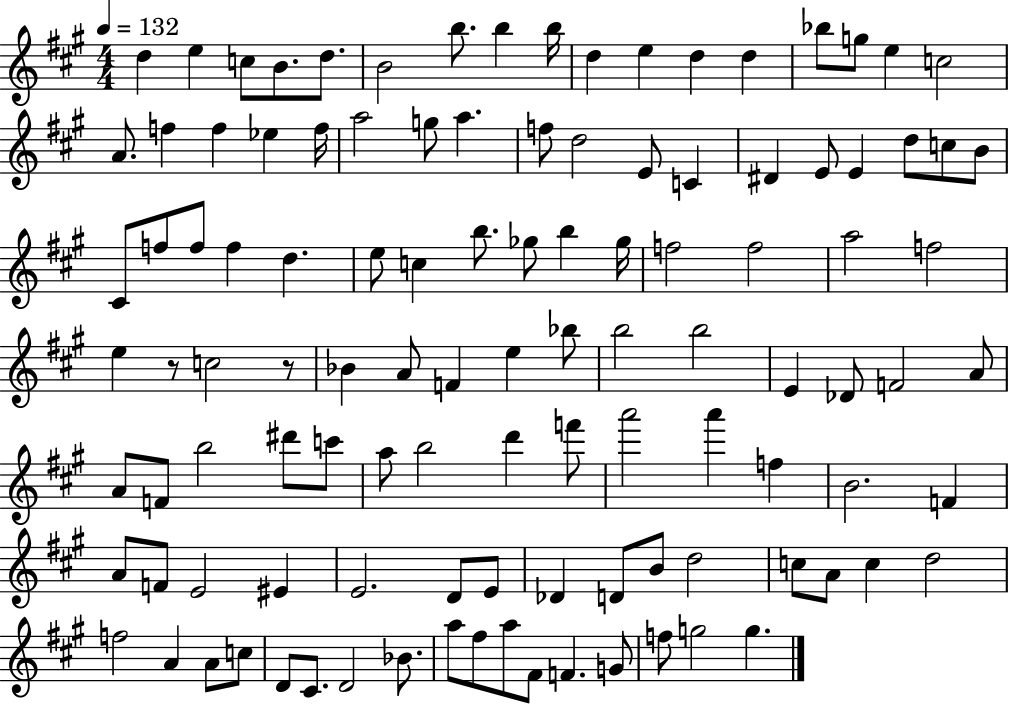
{
  \clef treble
  \numericTimeSignature
  \time 4/4
  \key a \major
  \tempo 4 = 132
  d''4 e''4 c''8 b'8. d''8. | b'2 b''8. b''4 b''16 | d''4 e''4 d''4 d''4 | bes''8 g''8 e''4 c''2 | \break a'8. f''4 f''4 ees''4 f''16 | a''2 g''8 a''4. | f''8 d''2 e'8 c'4 | dis'4 e'8 e'4 d''8 c''8 b'8 | \break cis'8 f''8 f''8 f''4 d''4. | e''8 c''4 b''8. ges''8 b''4 ges''16 | f''2 f''2 | a''2 f''2 | \break e''4 r8 c''2 r8 | bes'4 a'8 f'4 e''4 bes''8 | b''2 b''2 | e'4 des'8 f'2 a'8 | \break a'8 f'8 b''2 dis'''8 c'''8 | a''8 b''2 d'''4 f'''8 | a'''2 a'''4 f''4 | b'2. f'4 | \break a'8 f'8 e'2 eis'4 | e'2. d'8 e'8 | des'4 d'8 b'8 d''2 | c''8 a'8 c''4 d''2 | \break f''2 a'4 a'8 c''8 | d'8 cis'8. d'2 bes'8. | a''8 fis''8 a''8 fis'8 f'4. g'8 | f''8 g''2 g''4. | \break \bar "|."
}